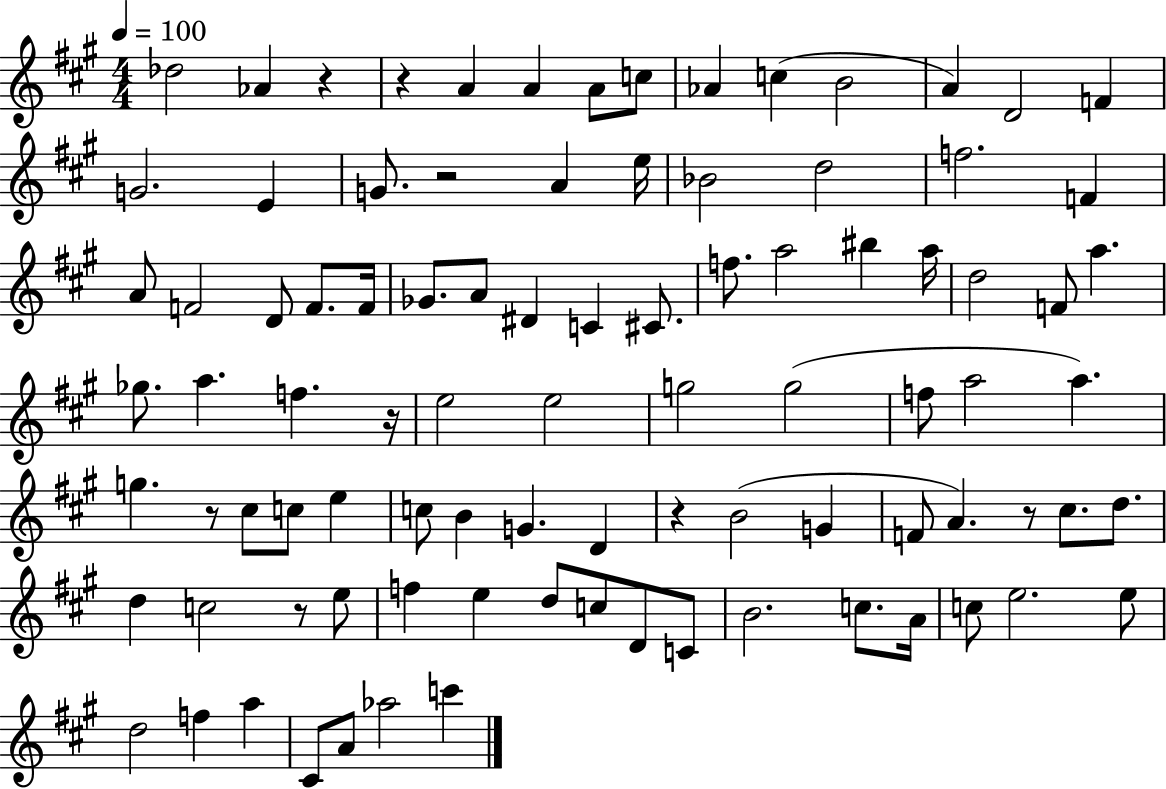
X:1
T:
M:4/4
L:1/8
Q:1/4=100
K:A
_d4 _A2 z2 | z2 A2 A2 A =c | _A2 (=c2 B4 | A2) D4 =F2 |
=G6 E2 | =G3/2 z4 A2 e/2 | _B4 d4 | =f6 =F2 |
A =F4 D =F3/2 =F/2 | _G3/2 A ^D2 =C2 ^C3/2 | =f3/2 a4 ^b2 a/2 | d4 =F a3 |
_g3/2 a3 =f3 z/2 | e4 e4 | =g4 (=g4 | =f a4 a3) |
=g3 z c =c e2 | =c B2 =G3 D2 | z2 (B4 =G2 | =F A3) z c3/2 d3/2 |
d2 =c4 z e | =f2 e2 d =c D =C | B6 =c3/2 A/2 | =c e6 e |
d4 =f2 a2 | C A _a4 =c'2 |]